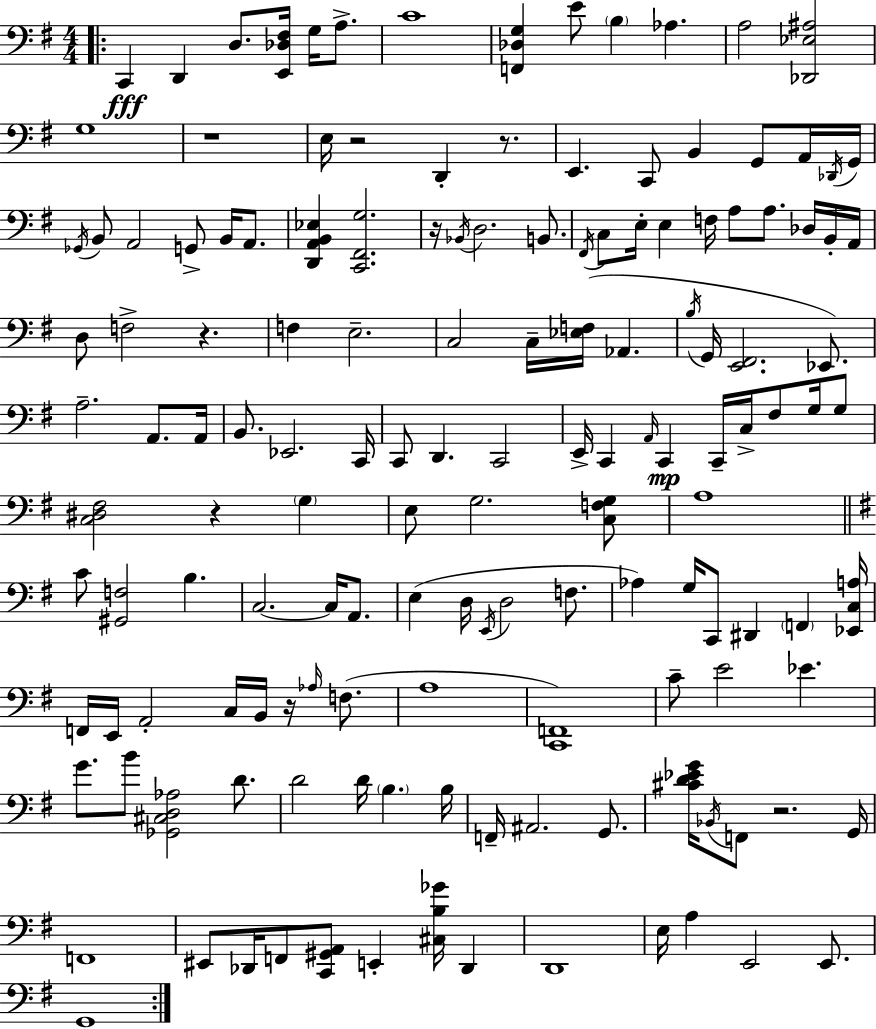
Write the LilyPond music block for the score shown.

{
  \clef bass
  \numericTimeSignature
  \time 4/4
  \key e \minor
  \repeat volta 2 { \bar ".|:" c,4\fff d,4 d8. <e, des fis>16 g16 a8.-> | c'1 | <f, des g>4 e'8 \parenthesize b4 aes4. | a2 <des, ees ais>2 | \break g1 | r1 | e16 r2 d,4-. r8. | e,4. c,8 b,4 g,8 a,16 \acciaccatura { des,16 } g,16 | \break \acciaccatura { ges,16 } b,8 a,2 g,8-> b,16 a,8. | <d, a, b, ees>4 <c, fis, g>2. | r16 \acciaccatura { bes,16 } d2. b,8. | \acciaccatura { fis,16 } c8 e16-. e4 f16 a8 a8. des16 b,16-. a,16 | \break d8 f2-> r4. | f4 e2.-- | c2 c16-- <ees f>16( aes,4. | \acciaccatura { b16 } g,16 <e, fis,>2. ees,8.) | \break a2.-- a,8. a,16 | b,8. ees,2. c,16 | c,8 d,4. c,2 | e,16-> c,4 \grace { a,16 } c,4\mp c,16-- c16-> fis8 g16 g8 | \break <c dis fis>2 r4 \parenthesize g4 | e8 g2. <c f g>8 | a1 | \bar "||" \break \key e \minor c'8 <gis, f>2 b4. | c2.~ c16 a,8. | e4( d16 \acciaccatura { e,16 } d2 f8. | aes4) g16 c,8 dis,4 \parenthesize f,4 <ees, c a>16 | \break f,16 e,16 a,2-. c16 b,16 r16 \grace { aes16 } f8.( | a1 | <c, f,>1) | c'8-- e'2 ees'4. | \break g'8. b'8 <ges, cis d aes>2 d'8. | d'2 d'16 \parenthesize b4. b16 | f,16-- ais,2. g,8. | <cis' d' ees' g'>16 \acciaccatura { bes,16 } f,8 r2. g,16 | \break f,1 | eis,8 des,16 f,8 <c, gis, a,>8 e,4-. <cis b ges'>16 des,4 | d,1 | e16 a4 e,2 e,8. | \break g,1 | }
}